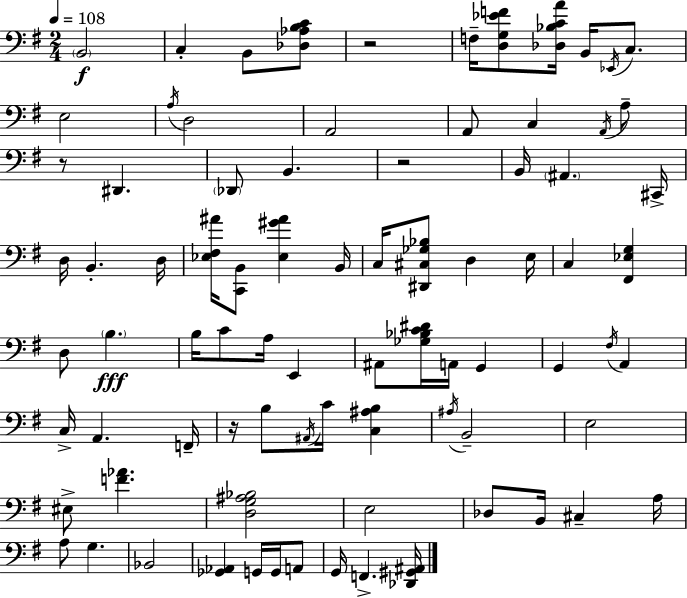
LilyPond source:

{
  \clef bass
  \numericTimeSignature
  \time 2/4
  \key g \major
  \tempo 4 = 108
  \parenthesize b,2\f | c4-. b,8 <des aes b c'>8 | r2 | f16-- <d g ees' f'>8 <des bes c' a'>16 b,16 \acciaccatura { ees,16 } c8. | \break e2 | \acciaccatura { a16 } d2 | a,2 | a,8 c4 \acciaccatura { a,16 } a8-- | \break r8 dis,4. | \parenthesize des,8 b,4. | r2 | b,16 \parenthesize ais,4. cis,16-> | \break d16 b,4.-. d16 | <ees fis ais'>16 <c, b,>8 <ees gis' ais'>4 b,16 | c16 <dis, cis ges bes>8 d4 e16 | c4 <fis, ees g>4 | \break d8 \parenthesize b4.\fff | b16 c'8 a16 e,4 | ais,8 <ges bes c' dis'>16 a,16 g,4 | g,4 \acciaccatura { fis16 } a,4 | \break c16-> a,4. f,16-- | r16 b8 \acciaccatura { ais,16 } c'16 <c ais b>4 | \acciaccatura { ais16 } b,2-- | e2 | \break eis8-> <f' aes'>4. | <d g ais bes>2 | e2 | des8 b,16 cis4-- a16 | \break a8 g4. | bes,2 | <ges, aes,>4 g,16 g,16 a,8 | g,16 f,4.-> <des, gis, ais,>16 | \break \bar "|."
}